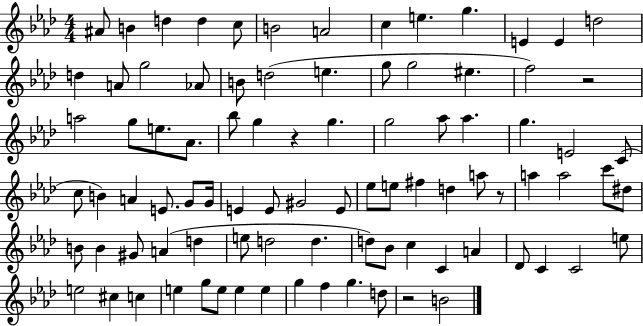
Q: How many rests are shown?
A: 4